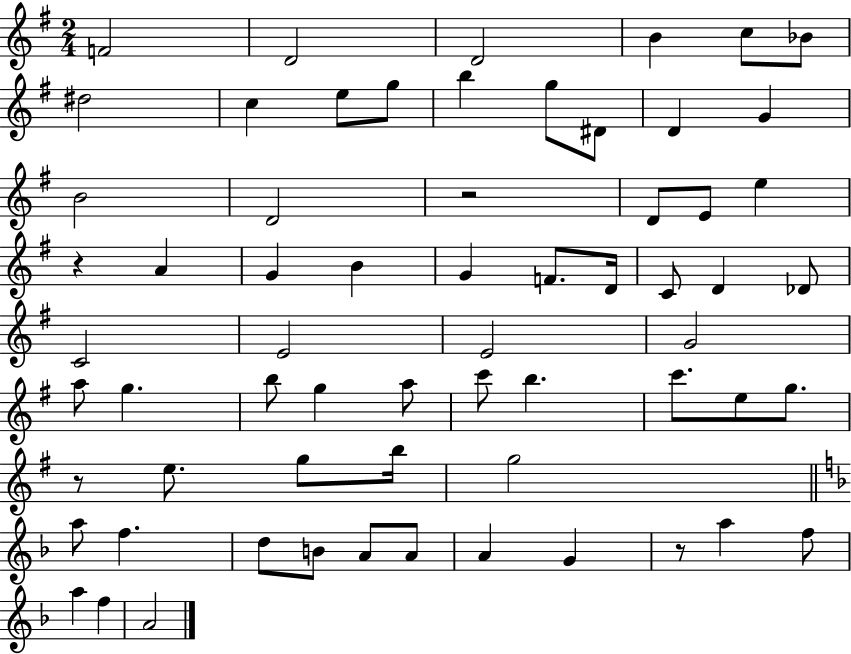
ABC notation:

X:1
T:
M:2/4
L:1/8
K:G
=F4 | D4 | D4 | B2 c _B |
^d4 | c2 e g | b2 g ^D | D2 G2 |
B4 | D4 | z4 | D E e2 |
z2 A2 | G2 B2 | G2 =F3/2 D/2 | C D2 _D |
C4 | E4 | E4 | G4 |
a g3 | b g2 a | c' b3 | c'3/2 e g3/2 |
z e3/2 g b/2 | g4 ||
K:F
a f3 | d =B A A | A2 G2 | z a2 f |
a2 f2 | A4 |]